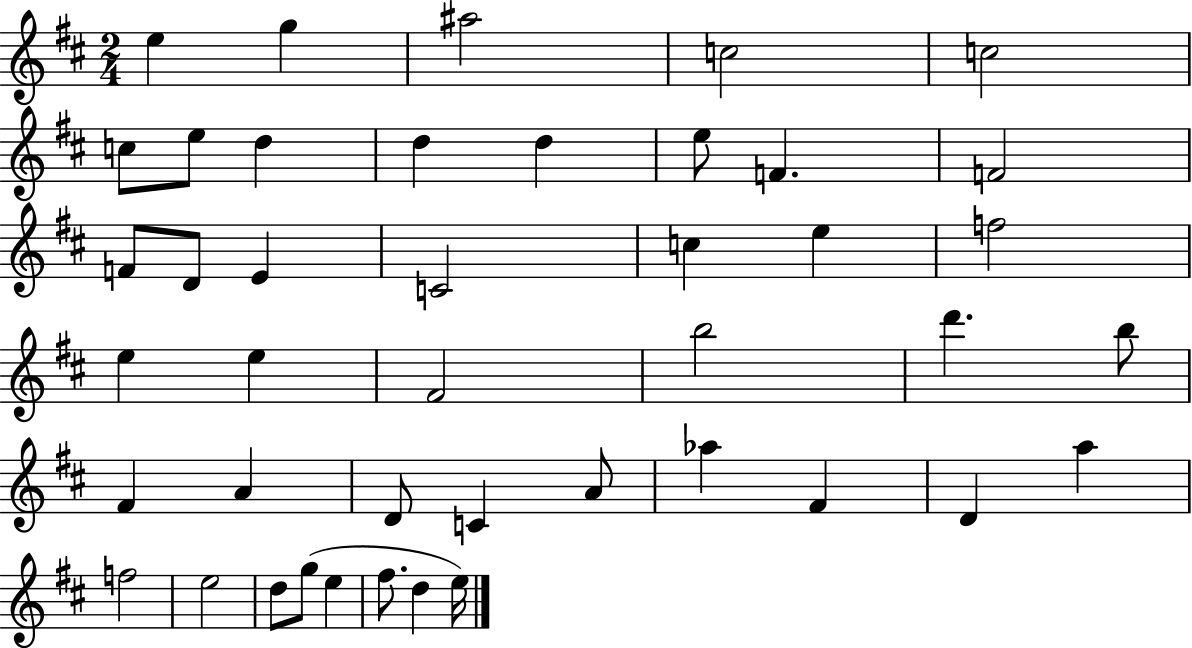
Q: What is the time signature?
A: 2/4